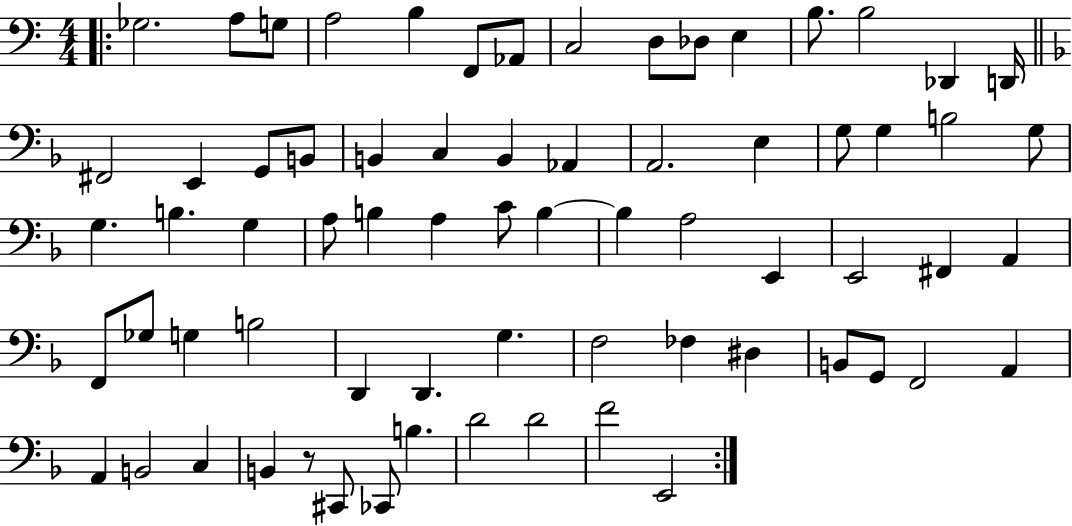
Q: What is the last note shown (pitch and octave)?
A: E2